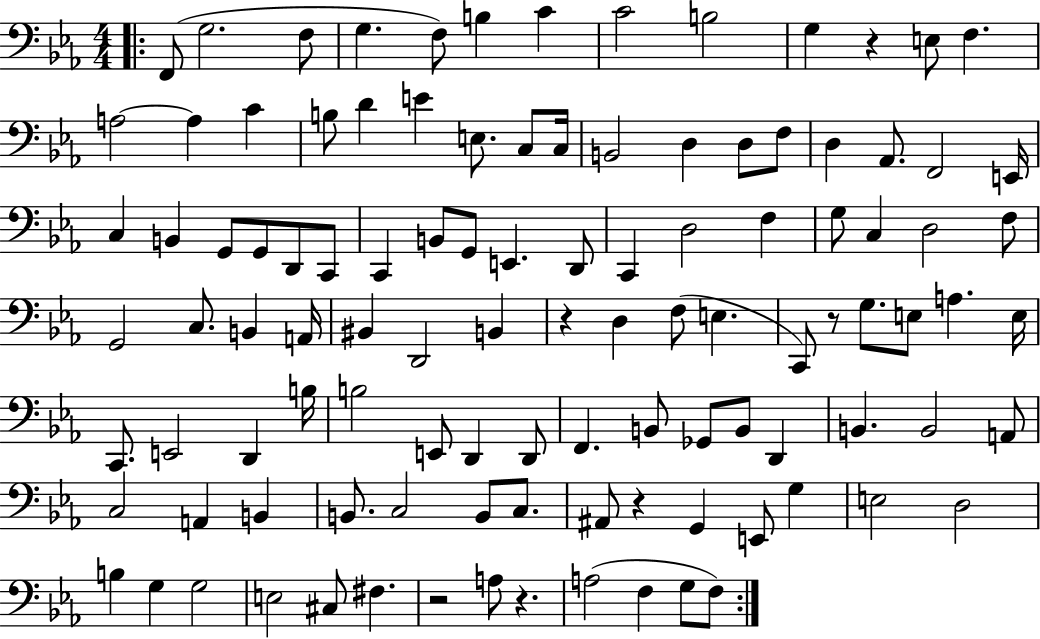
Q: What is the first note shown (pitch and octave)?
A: F2